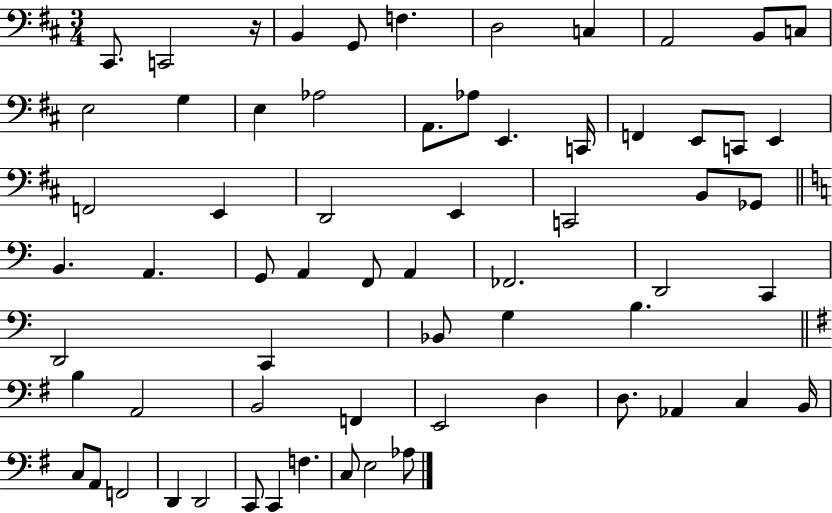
C#2/e. C2/h R/s B2/q G2/e F3/q. D3/h C3/q A2/h B2/e C3/e E3/h G3/q E3/q Ab3/h A2/e. Ab3/e E2/q. C2/s F2/q E2/e C2/e E2/q F2/h E2/q D2/h E2/q C2/h B2/e Gb2/e B2/q. A2/q. G2/e A2/q F2/e A2/q Fb2/h. D2/h C2/q D2/h C2/q Bb2/e G3/q B3/q. B3/q A2/h B2/h F2/q E2/h D3/q D3/e. Ab2/q C3/q B2/s C3/e A2/e F2/h D2/q D2/h C2/e C2/q F3/q. C3/e E3/h Ab3/e